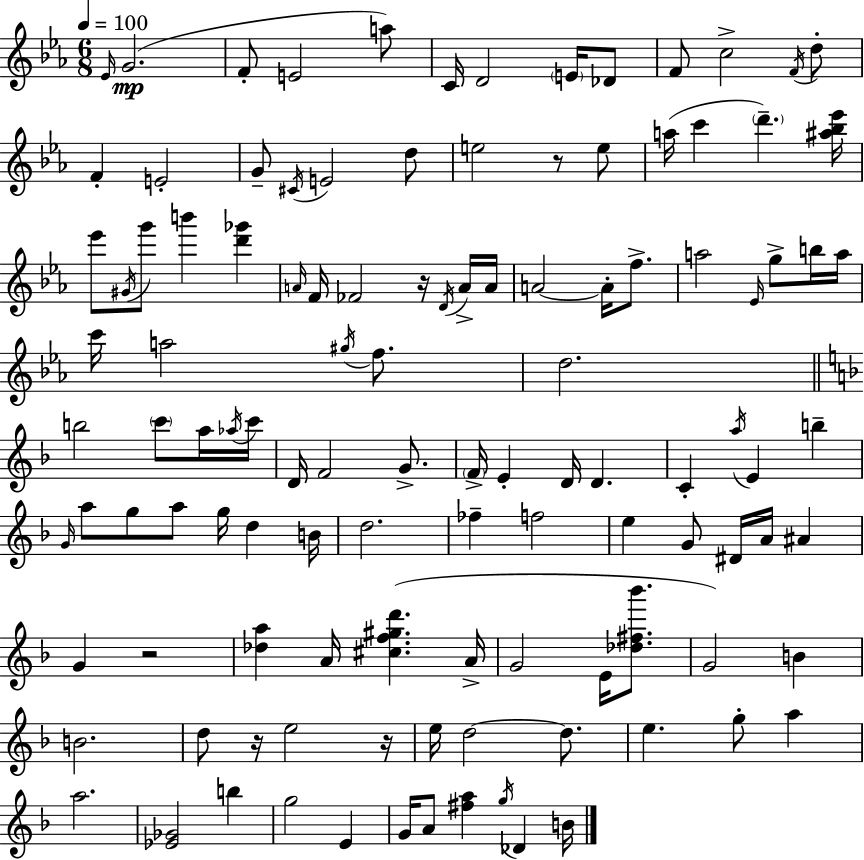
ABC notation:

X:1
T:
M:6/8
L:1/8
Q:1/4=100
K:Eb
{E/2} (!mp!G6 | .F =E4 =a) | C/2 D4 =E/2 _D | F !accent!c4 {/F/2} .d |
.F2 .=E4 | !tenuto!G {/^C/2} =E4 d | =e4 z =e | (=a/2 c'2 !tenuto!d'3) [^abe']/2 |
e' {/^G/2} =g' =b'2 [d'_g']2 | {=A/2} F/2 _F4 z/2 {/D/2} !accent!=A/2 =A/2 | =A4- .=A/2 !accent!f3/2 | =a4 {E/2} !accent!g =b/2 =a/2 |
c'/2 =a4 {/^g/2} f3/2 | d6 ||
K:F
=b4 c' a/2 {/_a/2} c'/2 | D/2 F4 !accent!G3/2 | !accent!F/2 .E2 D/2 D3 | .C2 {/a/2} E2 !tenuto!=b2 |
{G/2} a g a g/2 d2 =B/2 | d6 | !tenuto!_f2 =f4 | e2 G ^D/2 A/2 ^A2 |
G2 z4 | [_da]2 A/2 ([^cf^g=d']3 !accent!A/2 | G4 E/2 [_d^fb']3/2 | G4) =B2 |
=B6 | d z/2 e4 z/2 | e/2 d4- d3/2 | e3 .g a2 |
a6 | [_E_G]4 =b2 | g4 E2 | G/2 A [^fa]2 {/g/2} _D2 =B/2 |]